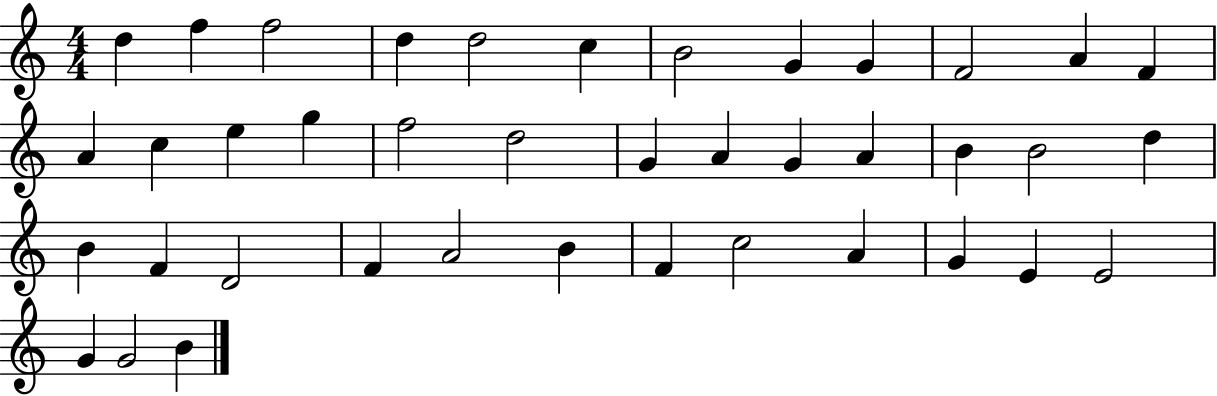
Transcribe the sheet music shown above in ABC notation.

X:1
T:
M:4/4
L:1/8
K:C
d2 f2 f4 | d2 d4 c2 | B4 G2 G2 | F4 A2 F2 |
A2 c2 e2 g2 | f4 d4 | G2 A2 G2 A2 | B2 B4 d2 |
B2 F2 D4 | F2 A4 B2 | F2 c4 A2 | G2 E2 E4 |
G2 G4 B2 |]